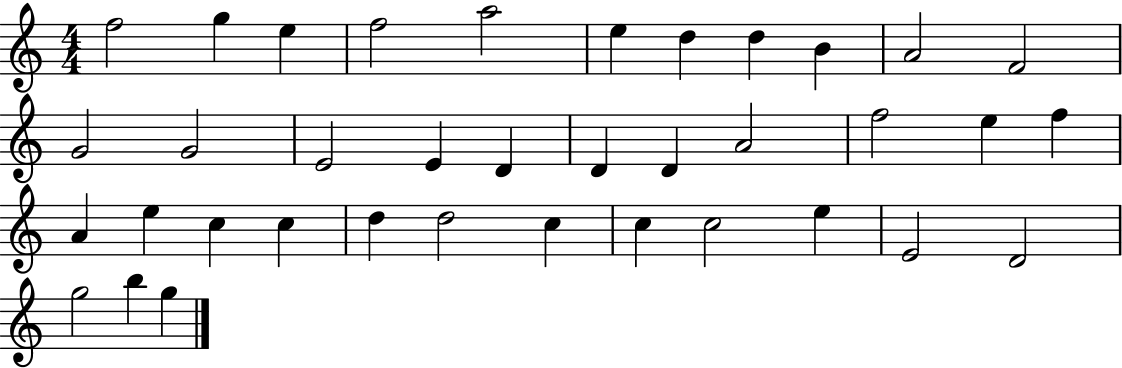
X:1
T:
M:4/4
L:1/8
K:C
f4 g2 e2 | f4 a4 | e2 d2 d2 B2 | A4 F4 |
G4 G4 | E4 E2 D2 | D2 D2 A4 | f4 e2 f2 |
A2 e2 c2 c2 | d2 d4 c2 | c2 c4 e2 | E4 D4 |
g4 b2 g2 |]